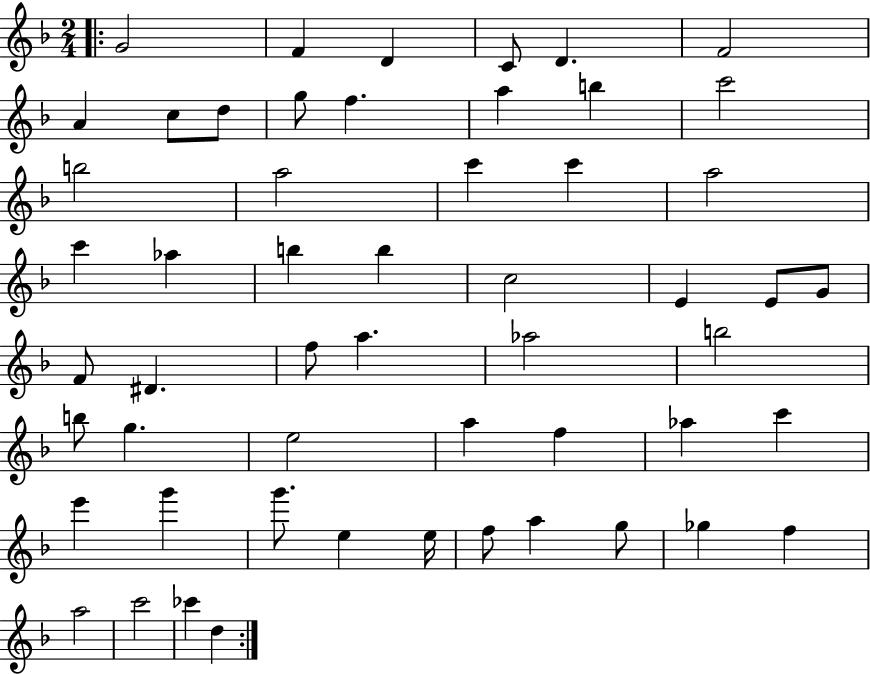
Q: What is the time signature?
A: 2/4